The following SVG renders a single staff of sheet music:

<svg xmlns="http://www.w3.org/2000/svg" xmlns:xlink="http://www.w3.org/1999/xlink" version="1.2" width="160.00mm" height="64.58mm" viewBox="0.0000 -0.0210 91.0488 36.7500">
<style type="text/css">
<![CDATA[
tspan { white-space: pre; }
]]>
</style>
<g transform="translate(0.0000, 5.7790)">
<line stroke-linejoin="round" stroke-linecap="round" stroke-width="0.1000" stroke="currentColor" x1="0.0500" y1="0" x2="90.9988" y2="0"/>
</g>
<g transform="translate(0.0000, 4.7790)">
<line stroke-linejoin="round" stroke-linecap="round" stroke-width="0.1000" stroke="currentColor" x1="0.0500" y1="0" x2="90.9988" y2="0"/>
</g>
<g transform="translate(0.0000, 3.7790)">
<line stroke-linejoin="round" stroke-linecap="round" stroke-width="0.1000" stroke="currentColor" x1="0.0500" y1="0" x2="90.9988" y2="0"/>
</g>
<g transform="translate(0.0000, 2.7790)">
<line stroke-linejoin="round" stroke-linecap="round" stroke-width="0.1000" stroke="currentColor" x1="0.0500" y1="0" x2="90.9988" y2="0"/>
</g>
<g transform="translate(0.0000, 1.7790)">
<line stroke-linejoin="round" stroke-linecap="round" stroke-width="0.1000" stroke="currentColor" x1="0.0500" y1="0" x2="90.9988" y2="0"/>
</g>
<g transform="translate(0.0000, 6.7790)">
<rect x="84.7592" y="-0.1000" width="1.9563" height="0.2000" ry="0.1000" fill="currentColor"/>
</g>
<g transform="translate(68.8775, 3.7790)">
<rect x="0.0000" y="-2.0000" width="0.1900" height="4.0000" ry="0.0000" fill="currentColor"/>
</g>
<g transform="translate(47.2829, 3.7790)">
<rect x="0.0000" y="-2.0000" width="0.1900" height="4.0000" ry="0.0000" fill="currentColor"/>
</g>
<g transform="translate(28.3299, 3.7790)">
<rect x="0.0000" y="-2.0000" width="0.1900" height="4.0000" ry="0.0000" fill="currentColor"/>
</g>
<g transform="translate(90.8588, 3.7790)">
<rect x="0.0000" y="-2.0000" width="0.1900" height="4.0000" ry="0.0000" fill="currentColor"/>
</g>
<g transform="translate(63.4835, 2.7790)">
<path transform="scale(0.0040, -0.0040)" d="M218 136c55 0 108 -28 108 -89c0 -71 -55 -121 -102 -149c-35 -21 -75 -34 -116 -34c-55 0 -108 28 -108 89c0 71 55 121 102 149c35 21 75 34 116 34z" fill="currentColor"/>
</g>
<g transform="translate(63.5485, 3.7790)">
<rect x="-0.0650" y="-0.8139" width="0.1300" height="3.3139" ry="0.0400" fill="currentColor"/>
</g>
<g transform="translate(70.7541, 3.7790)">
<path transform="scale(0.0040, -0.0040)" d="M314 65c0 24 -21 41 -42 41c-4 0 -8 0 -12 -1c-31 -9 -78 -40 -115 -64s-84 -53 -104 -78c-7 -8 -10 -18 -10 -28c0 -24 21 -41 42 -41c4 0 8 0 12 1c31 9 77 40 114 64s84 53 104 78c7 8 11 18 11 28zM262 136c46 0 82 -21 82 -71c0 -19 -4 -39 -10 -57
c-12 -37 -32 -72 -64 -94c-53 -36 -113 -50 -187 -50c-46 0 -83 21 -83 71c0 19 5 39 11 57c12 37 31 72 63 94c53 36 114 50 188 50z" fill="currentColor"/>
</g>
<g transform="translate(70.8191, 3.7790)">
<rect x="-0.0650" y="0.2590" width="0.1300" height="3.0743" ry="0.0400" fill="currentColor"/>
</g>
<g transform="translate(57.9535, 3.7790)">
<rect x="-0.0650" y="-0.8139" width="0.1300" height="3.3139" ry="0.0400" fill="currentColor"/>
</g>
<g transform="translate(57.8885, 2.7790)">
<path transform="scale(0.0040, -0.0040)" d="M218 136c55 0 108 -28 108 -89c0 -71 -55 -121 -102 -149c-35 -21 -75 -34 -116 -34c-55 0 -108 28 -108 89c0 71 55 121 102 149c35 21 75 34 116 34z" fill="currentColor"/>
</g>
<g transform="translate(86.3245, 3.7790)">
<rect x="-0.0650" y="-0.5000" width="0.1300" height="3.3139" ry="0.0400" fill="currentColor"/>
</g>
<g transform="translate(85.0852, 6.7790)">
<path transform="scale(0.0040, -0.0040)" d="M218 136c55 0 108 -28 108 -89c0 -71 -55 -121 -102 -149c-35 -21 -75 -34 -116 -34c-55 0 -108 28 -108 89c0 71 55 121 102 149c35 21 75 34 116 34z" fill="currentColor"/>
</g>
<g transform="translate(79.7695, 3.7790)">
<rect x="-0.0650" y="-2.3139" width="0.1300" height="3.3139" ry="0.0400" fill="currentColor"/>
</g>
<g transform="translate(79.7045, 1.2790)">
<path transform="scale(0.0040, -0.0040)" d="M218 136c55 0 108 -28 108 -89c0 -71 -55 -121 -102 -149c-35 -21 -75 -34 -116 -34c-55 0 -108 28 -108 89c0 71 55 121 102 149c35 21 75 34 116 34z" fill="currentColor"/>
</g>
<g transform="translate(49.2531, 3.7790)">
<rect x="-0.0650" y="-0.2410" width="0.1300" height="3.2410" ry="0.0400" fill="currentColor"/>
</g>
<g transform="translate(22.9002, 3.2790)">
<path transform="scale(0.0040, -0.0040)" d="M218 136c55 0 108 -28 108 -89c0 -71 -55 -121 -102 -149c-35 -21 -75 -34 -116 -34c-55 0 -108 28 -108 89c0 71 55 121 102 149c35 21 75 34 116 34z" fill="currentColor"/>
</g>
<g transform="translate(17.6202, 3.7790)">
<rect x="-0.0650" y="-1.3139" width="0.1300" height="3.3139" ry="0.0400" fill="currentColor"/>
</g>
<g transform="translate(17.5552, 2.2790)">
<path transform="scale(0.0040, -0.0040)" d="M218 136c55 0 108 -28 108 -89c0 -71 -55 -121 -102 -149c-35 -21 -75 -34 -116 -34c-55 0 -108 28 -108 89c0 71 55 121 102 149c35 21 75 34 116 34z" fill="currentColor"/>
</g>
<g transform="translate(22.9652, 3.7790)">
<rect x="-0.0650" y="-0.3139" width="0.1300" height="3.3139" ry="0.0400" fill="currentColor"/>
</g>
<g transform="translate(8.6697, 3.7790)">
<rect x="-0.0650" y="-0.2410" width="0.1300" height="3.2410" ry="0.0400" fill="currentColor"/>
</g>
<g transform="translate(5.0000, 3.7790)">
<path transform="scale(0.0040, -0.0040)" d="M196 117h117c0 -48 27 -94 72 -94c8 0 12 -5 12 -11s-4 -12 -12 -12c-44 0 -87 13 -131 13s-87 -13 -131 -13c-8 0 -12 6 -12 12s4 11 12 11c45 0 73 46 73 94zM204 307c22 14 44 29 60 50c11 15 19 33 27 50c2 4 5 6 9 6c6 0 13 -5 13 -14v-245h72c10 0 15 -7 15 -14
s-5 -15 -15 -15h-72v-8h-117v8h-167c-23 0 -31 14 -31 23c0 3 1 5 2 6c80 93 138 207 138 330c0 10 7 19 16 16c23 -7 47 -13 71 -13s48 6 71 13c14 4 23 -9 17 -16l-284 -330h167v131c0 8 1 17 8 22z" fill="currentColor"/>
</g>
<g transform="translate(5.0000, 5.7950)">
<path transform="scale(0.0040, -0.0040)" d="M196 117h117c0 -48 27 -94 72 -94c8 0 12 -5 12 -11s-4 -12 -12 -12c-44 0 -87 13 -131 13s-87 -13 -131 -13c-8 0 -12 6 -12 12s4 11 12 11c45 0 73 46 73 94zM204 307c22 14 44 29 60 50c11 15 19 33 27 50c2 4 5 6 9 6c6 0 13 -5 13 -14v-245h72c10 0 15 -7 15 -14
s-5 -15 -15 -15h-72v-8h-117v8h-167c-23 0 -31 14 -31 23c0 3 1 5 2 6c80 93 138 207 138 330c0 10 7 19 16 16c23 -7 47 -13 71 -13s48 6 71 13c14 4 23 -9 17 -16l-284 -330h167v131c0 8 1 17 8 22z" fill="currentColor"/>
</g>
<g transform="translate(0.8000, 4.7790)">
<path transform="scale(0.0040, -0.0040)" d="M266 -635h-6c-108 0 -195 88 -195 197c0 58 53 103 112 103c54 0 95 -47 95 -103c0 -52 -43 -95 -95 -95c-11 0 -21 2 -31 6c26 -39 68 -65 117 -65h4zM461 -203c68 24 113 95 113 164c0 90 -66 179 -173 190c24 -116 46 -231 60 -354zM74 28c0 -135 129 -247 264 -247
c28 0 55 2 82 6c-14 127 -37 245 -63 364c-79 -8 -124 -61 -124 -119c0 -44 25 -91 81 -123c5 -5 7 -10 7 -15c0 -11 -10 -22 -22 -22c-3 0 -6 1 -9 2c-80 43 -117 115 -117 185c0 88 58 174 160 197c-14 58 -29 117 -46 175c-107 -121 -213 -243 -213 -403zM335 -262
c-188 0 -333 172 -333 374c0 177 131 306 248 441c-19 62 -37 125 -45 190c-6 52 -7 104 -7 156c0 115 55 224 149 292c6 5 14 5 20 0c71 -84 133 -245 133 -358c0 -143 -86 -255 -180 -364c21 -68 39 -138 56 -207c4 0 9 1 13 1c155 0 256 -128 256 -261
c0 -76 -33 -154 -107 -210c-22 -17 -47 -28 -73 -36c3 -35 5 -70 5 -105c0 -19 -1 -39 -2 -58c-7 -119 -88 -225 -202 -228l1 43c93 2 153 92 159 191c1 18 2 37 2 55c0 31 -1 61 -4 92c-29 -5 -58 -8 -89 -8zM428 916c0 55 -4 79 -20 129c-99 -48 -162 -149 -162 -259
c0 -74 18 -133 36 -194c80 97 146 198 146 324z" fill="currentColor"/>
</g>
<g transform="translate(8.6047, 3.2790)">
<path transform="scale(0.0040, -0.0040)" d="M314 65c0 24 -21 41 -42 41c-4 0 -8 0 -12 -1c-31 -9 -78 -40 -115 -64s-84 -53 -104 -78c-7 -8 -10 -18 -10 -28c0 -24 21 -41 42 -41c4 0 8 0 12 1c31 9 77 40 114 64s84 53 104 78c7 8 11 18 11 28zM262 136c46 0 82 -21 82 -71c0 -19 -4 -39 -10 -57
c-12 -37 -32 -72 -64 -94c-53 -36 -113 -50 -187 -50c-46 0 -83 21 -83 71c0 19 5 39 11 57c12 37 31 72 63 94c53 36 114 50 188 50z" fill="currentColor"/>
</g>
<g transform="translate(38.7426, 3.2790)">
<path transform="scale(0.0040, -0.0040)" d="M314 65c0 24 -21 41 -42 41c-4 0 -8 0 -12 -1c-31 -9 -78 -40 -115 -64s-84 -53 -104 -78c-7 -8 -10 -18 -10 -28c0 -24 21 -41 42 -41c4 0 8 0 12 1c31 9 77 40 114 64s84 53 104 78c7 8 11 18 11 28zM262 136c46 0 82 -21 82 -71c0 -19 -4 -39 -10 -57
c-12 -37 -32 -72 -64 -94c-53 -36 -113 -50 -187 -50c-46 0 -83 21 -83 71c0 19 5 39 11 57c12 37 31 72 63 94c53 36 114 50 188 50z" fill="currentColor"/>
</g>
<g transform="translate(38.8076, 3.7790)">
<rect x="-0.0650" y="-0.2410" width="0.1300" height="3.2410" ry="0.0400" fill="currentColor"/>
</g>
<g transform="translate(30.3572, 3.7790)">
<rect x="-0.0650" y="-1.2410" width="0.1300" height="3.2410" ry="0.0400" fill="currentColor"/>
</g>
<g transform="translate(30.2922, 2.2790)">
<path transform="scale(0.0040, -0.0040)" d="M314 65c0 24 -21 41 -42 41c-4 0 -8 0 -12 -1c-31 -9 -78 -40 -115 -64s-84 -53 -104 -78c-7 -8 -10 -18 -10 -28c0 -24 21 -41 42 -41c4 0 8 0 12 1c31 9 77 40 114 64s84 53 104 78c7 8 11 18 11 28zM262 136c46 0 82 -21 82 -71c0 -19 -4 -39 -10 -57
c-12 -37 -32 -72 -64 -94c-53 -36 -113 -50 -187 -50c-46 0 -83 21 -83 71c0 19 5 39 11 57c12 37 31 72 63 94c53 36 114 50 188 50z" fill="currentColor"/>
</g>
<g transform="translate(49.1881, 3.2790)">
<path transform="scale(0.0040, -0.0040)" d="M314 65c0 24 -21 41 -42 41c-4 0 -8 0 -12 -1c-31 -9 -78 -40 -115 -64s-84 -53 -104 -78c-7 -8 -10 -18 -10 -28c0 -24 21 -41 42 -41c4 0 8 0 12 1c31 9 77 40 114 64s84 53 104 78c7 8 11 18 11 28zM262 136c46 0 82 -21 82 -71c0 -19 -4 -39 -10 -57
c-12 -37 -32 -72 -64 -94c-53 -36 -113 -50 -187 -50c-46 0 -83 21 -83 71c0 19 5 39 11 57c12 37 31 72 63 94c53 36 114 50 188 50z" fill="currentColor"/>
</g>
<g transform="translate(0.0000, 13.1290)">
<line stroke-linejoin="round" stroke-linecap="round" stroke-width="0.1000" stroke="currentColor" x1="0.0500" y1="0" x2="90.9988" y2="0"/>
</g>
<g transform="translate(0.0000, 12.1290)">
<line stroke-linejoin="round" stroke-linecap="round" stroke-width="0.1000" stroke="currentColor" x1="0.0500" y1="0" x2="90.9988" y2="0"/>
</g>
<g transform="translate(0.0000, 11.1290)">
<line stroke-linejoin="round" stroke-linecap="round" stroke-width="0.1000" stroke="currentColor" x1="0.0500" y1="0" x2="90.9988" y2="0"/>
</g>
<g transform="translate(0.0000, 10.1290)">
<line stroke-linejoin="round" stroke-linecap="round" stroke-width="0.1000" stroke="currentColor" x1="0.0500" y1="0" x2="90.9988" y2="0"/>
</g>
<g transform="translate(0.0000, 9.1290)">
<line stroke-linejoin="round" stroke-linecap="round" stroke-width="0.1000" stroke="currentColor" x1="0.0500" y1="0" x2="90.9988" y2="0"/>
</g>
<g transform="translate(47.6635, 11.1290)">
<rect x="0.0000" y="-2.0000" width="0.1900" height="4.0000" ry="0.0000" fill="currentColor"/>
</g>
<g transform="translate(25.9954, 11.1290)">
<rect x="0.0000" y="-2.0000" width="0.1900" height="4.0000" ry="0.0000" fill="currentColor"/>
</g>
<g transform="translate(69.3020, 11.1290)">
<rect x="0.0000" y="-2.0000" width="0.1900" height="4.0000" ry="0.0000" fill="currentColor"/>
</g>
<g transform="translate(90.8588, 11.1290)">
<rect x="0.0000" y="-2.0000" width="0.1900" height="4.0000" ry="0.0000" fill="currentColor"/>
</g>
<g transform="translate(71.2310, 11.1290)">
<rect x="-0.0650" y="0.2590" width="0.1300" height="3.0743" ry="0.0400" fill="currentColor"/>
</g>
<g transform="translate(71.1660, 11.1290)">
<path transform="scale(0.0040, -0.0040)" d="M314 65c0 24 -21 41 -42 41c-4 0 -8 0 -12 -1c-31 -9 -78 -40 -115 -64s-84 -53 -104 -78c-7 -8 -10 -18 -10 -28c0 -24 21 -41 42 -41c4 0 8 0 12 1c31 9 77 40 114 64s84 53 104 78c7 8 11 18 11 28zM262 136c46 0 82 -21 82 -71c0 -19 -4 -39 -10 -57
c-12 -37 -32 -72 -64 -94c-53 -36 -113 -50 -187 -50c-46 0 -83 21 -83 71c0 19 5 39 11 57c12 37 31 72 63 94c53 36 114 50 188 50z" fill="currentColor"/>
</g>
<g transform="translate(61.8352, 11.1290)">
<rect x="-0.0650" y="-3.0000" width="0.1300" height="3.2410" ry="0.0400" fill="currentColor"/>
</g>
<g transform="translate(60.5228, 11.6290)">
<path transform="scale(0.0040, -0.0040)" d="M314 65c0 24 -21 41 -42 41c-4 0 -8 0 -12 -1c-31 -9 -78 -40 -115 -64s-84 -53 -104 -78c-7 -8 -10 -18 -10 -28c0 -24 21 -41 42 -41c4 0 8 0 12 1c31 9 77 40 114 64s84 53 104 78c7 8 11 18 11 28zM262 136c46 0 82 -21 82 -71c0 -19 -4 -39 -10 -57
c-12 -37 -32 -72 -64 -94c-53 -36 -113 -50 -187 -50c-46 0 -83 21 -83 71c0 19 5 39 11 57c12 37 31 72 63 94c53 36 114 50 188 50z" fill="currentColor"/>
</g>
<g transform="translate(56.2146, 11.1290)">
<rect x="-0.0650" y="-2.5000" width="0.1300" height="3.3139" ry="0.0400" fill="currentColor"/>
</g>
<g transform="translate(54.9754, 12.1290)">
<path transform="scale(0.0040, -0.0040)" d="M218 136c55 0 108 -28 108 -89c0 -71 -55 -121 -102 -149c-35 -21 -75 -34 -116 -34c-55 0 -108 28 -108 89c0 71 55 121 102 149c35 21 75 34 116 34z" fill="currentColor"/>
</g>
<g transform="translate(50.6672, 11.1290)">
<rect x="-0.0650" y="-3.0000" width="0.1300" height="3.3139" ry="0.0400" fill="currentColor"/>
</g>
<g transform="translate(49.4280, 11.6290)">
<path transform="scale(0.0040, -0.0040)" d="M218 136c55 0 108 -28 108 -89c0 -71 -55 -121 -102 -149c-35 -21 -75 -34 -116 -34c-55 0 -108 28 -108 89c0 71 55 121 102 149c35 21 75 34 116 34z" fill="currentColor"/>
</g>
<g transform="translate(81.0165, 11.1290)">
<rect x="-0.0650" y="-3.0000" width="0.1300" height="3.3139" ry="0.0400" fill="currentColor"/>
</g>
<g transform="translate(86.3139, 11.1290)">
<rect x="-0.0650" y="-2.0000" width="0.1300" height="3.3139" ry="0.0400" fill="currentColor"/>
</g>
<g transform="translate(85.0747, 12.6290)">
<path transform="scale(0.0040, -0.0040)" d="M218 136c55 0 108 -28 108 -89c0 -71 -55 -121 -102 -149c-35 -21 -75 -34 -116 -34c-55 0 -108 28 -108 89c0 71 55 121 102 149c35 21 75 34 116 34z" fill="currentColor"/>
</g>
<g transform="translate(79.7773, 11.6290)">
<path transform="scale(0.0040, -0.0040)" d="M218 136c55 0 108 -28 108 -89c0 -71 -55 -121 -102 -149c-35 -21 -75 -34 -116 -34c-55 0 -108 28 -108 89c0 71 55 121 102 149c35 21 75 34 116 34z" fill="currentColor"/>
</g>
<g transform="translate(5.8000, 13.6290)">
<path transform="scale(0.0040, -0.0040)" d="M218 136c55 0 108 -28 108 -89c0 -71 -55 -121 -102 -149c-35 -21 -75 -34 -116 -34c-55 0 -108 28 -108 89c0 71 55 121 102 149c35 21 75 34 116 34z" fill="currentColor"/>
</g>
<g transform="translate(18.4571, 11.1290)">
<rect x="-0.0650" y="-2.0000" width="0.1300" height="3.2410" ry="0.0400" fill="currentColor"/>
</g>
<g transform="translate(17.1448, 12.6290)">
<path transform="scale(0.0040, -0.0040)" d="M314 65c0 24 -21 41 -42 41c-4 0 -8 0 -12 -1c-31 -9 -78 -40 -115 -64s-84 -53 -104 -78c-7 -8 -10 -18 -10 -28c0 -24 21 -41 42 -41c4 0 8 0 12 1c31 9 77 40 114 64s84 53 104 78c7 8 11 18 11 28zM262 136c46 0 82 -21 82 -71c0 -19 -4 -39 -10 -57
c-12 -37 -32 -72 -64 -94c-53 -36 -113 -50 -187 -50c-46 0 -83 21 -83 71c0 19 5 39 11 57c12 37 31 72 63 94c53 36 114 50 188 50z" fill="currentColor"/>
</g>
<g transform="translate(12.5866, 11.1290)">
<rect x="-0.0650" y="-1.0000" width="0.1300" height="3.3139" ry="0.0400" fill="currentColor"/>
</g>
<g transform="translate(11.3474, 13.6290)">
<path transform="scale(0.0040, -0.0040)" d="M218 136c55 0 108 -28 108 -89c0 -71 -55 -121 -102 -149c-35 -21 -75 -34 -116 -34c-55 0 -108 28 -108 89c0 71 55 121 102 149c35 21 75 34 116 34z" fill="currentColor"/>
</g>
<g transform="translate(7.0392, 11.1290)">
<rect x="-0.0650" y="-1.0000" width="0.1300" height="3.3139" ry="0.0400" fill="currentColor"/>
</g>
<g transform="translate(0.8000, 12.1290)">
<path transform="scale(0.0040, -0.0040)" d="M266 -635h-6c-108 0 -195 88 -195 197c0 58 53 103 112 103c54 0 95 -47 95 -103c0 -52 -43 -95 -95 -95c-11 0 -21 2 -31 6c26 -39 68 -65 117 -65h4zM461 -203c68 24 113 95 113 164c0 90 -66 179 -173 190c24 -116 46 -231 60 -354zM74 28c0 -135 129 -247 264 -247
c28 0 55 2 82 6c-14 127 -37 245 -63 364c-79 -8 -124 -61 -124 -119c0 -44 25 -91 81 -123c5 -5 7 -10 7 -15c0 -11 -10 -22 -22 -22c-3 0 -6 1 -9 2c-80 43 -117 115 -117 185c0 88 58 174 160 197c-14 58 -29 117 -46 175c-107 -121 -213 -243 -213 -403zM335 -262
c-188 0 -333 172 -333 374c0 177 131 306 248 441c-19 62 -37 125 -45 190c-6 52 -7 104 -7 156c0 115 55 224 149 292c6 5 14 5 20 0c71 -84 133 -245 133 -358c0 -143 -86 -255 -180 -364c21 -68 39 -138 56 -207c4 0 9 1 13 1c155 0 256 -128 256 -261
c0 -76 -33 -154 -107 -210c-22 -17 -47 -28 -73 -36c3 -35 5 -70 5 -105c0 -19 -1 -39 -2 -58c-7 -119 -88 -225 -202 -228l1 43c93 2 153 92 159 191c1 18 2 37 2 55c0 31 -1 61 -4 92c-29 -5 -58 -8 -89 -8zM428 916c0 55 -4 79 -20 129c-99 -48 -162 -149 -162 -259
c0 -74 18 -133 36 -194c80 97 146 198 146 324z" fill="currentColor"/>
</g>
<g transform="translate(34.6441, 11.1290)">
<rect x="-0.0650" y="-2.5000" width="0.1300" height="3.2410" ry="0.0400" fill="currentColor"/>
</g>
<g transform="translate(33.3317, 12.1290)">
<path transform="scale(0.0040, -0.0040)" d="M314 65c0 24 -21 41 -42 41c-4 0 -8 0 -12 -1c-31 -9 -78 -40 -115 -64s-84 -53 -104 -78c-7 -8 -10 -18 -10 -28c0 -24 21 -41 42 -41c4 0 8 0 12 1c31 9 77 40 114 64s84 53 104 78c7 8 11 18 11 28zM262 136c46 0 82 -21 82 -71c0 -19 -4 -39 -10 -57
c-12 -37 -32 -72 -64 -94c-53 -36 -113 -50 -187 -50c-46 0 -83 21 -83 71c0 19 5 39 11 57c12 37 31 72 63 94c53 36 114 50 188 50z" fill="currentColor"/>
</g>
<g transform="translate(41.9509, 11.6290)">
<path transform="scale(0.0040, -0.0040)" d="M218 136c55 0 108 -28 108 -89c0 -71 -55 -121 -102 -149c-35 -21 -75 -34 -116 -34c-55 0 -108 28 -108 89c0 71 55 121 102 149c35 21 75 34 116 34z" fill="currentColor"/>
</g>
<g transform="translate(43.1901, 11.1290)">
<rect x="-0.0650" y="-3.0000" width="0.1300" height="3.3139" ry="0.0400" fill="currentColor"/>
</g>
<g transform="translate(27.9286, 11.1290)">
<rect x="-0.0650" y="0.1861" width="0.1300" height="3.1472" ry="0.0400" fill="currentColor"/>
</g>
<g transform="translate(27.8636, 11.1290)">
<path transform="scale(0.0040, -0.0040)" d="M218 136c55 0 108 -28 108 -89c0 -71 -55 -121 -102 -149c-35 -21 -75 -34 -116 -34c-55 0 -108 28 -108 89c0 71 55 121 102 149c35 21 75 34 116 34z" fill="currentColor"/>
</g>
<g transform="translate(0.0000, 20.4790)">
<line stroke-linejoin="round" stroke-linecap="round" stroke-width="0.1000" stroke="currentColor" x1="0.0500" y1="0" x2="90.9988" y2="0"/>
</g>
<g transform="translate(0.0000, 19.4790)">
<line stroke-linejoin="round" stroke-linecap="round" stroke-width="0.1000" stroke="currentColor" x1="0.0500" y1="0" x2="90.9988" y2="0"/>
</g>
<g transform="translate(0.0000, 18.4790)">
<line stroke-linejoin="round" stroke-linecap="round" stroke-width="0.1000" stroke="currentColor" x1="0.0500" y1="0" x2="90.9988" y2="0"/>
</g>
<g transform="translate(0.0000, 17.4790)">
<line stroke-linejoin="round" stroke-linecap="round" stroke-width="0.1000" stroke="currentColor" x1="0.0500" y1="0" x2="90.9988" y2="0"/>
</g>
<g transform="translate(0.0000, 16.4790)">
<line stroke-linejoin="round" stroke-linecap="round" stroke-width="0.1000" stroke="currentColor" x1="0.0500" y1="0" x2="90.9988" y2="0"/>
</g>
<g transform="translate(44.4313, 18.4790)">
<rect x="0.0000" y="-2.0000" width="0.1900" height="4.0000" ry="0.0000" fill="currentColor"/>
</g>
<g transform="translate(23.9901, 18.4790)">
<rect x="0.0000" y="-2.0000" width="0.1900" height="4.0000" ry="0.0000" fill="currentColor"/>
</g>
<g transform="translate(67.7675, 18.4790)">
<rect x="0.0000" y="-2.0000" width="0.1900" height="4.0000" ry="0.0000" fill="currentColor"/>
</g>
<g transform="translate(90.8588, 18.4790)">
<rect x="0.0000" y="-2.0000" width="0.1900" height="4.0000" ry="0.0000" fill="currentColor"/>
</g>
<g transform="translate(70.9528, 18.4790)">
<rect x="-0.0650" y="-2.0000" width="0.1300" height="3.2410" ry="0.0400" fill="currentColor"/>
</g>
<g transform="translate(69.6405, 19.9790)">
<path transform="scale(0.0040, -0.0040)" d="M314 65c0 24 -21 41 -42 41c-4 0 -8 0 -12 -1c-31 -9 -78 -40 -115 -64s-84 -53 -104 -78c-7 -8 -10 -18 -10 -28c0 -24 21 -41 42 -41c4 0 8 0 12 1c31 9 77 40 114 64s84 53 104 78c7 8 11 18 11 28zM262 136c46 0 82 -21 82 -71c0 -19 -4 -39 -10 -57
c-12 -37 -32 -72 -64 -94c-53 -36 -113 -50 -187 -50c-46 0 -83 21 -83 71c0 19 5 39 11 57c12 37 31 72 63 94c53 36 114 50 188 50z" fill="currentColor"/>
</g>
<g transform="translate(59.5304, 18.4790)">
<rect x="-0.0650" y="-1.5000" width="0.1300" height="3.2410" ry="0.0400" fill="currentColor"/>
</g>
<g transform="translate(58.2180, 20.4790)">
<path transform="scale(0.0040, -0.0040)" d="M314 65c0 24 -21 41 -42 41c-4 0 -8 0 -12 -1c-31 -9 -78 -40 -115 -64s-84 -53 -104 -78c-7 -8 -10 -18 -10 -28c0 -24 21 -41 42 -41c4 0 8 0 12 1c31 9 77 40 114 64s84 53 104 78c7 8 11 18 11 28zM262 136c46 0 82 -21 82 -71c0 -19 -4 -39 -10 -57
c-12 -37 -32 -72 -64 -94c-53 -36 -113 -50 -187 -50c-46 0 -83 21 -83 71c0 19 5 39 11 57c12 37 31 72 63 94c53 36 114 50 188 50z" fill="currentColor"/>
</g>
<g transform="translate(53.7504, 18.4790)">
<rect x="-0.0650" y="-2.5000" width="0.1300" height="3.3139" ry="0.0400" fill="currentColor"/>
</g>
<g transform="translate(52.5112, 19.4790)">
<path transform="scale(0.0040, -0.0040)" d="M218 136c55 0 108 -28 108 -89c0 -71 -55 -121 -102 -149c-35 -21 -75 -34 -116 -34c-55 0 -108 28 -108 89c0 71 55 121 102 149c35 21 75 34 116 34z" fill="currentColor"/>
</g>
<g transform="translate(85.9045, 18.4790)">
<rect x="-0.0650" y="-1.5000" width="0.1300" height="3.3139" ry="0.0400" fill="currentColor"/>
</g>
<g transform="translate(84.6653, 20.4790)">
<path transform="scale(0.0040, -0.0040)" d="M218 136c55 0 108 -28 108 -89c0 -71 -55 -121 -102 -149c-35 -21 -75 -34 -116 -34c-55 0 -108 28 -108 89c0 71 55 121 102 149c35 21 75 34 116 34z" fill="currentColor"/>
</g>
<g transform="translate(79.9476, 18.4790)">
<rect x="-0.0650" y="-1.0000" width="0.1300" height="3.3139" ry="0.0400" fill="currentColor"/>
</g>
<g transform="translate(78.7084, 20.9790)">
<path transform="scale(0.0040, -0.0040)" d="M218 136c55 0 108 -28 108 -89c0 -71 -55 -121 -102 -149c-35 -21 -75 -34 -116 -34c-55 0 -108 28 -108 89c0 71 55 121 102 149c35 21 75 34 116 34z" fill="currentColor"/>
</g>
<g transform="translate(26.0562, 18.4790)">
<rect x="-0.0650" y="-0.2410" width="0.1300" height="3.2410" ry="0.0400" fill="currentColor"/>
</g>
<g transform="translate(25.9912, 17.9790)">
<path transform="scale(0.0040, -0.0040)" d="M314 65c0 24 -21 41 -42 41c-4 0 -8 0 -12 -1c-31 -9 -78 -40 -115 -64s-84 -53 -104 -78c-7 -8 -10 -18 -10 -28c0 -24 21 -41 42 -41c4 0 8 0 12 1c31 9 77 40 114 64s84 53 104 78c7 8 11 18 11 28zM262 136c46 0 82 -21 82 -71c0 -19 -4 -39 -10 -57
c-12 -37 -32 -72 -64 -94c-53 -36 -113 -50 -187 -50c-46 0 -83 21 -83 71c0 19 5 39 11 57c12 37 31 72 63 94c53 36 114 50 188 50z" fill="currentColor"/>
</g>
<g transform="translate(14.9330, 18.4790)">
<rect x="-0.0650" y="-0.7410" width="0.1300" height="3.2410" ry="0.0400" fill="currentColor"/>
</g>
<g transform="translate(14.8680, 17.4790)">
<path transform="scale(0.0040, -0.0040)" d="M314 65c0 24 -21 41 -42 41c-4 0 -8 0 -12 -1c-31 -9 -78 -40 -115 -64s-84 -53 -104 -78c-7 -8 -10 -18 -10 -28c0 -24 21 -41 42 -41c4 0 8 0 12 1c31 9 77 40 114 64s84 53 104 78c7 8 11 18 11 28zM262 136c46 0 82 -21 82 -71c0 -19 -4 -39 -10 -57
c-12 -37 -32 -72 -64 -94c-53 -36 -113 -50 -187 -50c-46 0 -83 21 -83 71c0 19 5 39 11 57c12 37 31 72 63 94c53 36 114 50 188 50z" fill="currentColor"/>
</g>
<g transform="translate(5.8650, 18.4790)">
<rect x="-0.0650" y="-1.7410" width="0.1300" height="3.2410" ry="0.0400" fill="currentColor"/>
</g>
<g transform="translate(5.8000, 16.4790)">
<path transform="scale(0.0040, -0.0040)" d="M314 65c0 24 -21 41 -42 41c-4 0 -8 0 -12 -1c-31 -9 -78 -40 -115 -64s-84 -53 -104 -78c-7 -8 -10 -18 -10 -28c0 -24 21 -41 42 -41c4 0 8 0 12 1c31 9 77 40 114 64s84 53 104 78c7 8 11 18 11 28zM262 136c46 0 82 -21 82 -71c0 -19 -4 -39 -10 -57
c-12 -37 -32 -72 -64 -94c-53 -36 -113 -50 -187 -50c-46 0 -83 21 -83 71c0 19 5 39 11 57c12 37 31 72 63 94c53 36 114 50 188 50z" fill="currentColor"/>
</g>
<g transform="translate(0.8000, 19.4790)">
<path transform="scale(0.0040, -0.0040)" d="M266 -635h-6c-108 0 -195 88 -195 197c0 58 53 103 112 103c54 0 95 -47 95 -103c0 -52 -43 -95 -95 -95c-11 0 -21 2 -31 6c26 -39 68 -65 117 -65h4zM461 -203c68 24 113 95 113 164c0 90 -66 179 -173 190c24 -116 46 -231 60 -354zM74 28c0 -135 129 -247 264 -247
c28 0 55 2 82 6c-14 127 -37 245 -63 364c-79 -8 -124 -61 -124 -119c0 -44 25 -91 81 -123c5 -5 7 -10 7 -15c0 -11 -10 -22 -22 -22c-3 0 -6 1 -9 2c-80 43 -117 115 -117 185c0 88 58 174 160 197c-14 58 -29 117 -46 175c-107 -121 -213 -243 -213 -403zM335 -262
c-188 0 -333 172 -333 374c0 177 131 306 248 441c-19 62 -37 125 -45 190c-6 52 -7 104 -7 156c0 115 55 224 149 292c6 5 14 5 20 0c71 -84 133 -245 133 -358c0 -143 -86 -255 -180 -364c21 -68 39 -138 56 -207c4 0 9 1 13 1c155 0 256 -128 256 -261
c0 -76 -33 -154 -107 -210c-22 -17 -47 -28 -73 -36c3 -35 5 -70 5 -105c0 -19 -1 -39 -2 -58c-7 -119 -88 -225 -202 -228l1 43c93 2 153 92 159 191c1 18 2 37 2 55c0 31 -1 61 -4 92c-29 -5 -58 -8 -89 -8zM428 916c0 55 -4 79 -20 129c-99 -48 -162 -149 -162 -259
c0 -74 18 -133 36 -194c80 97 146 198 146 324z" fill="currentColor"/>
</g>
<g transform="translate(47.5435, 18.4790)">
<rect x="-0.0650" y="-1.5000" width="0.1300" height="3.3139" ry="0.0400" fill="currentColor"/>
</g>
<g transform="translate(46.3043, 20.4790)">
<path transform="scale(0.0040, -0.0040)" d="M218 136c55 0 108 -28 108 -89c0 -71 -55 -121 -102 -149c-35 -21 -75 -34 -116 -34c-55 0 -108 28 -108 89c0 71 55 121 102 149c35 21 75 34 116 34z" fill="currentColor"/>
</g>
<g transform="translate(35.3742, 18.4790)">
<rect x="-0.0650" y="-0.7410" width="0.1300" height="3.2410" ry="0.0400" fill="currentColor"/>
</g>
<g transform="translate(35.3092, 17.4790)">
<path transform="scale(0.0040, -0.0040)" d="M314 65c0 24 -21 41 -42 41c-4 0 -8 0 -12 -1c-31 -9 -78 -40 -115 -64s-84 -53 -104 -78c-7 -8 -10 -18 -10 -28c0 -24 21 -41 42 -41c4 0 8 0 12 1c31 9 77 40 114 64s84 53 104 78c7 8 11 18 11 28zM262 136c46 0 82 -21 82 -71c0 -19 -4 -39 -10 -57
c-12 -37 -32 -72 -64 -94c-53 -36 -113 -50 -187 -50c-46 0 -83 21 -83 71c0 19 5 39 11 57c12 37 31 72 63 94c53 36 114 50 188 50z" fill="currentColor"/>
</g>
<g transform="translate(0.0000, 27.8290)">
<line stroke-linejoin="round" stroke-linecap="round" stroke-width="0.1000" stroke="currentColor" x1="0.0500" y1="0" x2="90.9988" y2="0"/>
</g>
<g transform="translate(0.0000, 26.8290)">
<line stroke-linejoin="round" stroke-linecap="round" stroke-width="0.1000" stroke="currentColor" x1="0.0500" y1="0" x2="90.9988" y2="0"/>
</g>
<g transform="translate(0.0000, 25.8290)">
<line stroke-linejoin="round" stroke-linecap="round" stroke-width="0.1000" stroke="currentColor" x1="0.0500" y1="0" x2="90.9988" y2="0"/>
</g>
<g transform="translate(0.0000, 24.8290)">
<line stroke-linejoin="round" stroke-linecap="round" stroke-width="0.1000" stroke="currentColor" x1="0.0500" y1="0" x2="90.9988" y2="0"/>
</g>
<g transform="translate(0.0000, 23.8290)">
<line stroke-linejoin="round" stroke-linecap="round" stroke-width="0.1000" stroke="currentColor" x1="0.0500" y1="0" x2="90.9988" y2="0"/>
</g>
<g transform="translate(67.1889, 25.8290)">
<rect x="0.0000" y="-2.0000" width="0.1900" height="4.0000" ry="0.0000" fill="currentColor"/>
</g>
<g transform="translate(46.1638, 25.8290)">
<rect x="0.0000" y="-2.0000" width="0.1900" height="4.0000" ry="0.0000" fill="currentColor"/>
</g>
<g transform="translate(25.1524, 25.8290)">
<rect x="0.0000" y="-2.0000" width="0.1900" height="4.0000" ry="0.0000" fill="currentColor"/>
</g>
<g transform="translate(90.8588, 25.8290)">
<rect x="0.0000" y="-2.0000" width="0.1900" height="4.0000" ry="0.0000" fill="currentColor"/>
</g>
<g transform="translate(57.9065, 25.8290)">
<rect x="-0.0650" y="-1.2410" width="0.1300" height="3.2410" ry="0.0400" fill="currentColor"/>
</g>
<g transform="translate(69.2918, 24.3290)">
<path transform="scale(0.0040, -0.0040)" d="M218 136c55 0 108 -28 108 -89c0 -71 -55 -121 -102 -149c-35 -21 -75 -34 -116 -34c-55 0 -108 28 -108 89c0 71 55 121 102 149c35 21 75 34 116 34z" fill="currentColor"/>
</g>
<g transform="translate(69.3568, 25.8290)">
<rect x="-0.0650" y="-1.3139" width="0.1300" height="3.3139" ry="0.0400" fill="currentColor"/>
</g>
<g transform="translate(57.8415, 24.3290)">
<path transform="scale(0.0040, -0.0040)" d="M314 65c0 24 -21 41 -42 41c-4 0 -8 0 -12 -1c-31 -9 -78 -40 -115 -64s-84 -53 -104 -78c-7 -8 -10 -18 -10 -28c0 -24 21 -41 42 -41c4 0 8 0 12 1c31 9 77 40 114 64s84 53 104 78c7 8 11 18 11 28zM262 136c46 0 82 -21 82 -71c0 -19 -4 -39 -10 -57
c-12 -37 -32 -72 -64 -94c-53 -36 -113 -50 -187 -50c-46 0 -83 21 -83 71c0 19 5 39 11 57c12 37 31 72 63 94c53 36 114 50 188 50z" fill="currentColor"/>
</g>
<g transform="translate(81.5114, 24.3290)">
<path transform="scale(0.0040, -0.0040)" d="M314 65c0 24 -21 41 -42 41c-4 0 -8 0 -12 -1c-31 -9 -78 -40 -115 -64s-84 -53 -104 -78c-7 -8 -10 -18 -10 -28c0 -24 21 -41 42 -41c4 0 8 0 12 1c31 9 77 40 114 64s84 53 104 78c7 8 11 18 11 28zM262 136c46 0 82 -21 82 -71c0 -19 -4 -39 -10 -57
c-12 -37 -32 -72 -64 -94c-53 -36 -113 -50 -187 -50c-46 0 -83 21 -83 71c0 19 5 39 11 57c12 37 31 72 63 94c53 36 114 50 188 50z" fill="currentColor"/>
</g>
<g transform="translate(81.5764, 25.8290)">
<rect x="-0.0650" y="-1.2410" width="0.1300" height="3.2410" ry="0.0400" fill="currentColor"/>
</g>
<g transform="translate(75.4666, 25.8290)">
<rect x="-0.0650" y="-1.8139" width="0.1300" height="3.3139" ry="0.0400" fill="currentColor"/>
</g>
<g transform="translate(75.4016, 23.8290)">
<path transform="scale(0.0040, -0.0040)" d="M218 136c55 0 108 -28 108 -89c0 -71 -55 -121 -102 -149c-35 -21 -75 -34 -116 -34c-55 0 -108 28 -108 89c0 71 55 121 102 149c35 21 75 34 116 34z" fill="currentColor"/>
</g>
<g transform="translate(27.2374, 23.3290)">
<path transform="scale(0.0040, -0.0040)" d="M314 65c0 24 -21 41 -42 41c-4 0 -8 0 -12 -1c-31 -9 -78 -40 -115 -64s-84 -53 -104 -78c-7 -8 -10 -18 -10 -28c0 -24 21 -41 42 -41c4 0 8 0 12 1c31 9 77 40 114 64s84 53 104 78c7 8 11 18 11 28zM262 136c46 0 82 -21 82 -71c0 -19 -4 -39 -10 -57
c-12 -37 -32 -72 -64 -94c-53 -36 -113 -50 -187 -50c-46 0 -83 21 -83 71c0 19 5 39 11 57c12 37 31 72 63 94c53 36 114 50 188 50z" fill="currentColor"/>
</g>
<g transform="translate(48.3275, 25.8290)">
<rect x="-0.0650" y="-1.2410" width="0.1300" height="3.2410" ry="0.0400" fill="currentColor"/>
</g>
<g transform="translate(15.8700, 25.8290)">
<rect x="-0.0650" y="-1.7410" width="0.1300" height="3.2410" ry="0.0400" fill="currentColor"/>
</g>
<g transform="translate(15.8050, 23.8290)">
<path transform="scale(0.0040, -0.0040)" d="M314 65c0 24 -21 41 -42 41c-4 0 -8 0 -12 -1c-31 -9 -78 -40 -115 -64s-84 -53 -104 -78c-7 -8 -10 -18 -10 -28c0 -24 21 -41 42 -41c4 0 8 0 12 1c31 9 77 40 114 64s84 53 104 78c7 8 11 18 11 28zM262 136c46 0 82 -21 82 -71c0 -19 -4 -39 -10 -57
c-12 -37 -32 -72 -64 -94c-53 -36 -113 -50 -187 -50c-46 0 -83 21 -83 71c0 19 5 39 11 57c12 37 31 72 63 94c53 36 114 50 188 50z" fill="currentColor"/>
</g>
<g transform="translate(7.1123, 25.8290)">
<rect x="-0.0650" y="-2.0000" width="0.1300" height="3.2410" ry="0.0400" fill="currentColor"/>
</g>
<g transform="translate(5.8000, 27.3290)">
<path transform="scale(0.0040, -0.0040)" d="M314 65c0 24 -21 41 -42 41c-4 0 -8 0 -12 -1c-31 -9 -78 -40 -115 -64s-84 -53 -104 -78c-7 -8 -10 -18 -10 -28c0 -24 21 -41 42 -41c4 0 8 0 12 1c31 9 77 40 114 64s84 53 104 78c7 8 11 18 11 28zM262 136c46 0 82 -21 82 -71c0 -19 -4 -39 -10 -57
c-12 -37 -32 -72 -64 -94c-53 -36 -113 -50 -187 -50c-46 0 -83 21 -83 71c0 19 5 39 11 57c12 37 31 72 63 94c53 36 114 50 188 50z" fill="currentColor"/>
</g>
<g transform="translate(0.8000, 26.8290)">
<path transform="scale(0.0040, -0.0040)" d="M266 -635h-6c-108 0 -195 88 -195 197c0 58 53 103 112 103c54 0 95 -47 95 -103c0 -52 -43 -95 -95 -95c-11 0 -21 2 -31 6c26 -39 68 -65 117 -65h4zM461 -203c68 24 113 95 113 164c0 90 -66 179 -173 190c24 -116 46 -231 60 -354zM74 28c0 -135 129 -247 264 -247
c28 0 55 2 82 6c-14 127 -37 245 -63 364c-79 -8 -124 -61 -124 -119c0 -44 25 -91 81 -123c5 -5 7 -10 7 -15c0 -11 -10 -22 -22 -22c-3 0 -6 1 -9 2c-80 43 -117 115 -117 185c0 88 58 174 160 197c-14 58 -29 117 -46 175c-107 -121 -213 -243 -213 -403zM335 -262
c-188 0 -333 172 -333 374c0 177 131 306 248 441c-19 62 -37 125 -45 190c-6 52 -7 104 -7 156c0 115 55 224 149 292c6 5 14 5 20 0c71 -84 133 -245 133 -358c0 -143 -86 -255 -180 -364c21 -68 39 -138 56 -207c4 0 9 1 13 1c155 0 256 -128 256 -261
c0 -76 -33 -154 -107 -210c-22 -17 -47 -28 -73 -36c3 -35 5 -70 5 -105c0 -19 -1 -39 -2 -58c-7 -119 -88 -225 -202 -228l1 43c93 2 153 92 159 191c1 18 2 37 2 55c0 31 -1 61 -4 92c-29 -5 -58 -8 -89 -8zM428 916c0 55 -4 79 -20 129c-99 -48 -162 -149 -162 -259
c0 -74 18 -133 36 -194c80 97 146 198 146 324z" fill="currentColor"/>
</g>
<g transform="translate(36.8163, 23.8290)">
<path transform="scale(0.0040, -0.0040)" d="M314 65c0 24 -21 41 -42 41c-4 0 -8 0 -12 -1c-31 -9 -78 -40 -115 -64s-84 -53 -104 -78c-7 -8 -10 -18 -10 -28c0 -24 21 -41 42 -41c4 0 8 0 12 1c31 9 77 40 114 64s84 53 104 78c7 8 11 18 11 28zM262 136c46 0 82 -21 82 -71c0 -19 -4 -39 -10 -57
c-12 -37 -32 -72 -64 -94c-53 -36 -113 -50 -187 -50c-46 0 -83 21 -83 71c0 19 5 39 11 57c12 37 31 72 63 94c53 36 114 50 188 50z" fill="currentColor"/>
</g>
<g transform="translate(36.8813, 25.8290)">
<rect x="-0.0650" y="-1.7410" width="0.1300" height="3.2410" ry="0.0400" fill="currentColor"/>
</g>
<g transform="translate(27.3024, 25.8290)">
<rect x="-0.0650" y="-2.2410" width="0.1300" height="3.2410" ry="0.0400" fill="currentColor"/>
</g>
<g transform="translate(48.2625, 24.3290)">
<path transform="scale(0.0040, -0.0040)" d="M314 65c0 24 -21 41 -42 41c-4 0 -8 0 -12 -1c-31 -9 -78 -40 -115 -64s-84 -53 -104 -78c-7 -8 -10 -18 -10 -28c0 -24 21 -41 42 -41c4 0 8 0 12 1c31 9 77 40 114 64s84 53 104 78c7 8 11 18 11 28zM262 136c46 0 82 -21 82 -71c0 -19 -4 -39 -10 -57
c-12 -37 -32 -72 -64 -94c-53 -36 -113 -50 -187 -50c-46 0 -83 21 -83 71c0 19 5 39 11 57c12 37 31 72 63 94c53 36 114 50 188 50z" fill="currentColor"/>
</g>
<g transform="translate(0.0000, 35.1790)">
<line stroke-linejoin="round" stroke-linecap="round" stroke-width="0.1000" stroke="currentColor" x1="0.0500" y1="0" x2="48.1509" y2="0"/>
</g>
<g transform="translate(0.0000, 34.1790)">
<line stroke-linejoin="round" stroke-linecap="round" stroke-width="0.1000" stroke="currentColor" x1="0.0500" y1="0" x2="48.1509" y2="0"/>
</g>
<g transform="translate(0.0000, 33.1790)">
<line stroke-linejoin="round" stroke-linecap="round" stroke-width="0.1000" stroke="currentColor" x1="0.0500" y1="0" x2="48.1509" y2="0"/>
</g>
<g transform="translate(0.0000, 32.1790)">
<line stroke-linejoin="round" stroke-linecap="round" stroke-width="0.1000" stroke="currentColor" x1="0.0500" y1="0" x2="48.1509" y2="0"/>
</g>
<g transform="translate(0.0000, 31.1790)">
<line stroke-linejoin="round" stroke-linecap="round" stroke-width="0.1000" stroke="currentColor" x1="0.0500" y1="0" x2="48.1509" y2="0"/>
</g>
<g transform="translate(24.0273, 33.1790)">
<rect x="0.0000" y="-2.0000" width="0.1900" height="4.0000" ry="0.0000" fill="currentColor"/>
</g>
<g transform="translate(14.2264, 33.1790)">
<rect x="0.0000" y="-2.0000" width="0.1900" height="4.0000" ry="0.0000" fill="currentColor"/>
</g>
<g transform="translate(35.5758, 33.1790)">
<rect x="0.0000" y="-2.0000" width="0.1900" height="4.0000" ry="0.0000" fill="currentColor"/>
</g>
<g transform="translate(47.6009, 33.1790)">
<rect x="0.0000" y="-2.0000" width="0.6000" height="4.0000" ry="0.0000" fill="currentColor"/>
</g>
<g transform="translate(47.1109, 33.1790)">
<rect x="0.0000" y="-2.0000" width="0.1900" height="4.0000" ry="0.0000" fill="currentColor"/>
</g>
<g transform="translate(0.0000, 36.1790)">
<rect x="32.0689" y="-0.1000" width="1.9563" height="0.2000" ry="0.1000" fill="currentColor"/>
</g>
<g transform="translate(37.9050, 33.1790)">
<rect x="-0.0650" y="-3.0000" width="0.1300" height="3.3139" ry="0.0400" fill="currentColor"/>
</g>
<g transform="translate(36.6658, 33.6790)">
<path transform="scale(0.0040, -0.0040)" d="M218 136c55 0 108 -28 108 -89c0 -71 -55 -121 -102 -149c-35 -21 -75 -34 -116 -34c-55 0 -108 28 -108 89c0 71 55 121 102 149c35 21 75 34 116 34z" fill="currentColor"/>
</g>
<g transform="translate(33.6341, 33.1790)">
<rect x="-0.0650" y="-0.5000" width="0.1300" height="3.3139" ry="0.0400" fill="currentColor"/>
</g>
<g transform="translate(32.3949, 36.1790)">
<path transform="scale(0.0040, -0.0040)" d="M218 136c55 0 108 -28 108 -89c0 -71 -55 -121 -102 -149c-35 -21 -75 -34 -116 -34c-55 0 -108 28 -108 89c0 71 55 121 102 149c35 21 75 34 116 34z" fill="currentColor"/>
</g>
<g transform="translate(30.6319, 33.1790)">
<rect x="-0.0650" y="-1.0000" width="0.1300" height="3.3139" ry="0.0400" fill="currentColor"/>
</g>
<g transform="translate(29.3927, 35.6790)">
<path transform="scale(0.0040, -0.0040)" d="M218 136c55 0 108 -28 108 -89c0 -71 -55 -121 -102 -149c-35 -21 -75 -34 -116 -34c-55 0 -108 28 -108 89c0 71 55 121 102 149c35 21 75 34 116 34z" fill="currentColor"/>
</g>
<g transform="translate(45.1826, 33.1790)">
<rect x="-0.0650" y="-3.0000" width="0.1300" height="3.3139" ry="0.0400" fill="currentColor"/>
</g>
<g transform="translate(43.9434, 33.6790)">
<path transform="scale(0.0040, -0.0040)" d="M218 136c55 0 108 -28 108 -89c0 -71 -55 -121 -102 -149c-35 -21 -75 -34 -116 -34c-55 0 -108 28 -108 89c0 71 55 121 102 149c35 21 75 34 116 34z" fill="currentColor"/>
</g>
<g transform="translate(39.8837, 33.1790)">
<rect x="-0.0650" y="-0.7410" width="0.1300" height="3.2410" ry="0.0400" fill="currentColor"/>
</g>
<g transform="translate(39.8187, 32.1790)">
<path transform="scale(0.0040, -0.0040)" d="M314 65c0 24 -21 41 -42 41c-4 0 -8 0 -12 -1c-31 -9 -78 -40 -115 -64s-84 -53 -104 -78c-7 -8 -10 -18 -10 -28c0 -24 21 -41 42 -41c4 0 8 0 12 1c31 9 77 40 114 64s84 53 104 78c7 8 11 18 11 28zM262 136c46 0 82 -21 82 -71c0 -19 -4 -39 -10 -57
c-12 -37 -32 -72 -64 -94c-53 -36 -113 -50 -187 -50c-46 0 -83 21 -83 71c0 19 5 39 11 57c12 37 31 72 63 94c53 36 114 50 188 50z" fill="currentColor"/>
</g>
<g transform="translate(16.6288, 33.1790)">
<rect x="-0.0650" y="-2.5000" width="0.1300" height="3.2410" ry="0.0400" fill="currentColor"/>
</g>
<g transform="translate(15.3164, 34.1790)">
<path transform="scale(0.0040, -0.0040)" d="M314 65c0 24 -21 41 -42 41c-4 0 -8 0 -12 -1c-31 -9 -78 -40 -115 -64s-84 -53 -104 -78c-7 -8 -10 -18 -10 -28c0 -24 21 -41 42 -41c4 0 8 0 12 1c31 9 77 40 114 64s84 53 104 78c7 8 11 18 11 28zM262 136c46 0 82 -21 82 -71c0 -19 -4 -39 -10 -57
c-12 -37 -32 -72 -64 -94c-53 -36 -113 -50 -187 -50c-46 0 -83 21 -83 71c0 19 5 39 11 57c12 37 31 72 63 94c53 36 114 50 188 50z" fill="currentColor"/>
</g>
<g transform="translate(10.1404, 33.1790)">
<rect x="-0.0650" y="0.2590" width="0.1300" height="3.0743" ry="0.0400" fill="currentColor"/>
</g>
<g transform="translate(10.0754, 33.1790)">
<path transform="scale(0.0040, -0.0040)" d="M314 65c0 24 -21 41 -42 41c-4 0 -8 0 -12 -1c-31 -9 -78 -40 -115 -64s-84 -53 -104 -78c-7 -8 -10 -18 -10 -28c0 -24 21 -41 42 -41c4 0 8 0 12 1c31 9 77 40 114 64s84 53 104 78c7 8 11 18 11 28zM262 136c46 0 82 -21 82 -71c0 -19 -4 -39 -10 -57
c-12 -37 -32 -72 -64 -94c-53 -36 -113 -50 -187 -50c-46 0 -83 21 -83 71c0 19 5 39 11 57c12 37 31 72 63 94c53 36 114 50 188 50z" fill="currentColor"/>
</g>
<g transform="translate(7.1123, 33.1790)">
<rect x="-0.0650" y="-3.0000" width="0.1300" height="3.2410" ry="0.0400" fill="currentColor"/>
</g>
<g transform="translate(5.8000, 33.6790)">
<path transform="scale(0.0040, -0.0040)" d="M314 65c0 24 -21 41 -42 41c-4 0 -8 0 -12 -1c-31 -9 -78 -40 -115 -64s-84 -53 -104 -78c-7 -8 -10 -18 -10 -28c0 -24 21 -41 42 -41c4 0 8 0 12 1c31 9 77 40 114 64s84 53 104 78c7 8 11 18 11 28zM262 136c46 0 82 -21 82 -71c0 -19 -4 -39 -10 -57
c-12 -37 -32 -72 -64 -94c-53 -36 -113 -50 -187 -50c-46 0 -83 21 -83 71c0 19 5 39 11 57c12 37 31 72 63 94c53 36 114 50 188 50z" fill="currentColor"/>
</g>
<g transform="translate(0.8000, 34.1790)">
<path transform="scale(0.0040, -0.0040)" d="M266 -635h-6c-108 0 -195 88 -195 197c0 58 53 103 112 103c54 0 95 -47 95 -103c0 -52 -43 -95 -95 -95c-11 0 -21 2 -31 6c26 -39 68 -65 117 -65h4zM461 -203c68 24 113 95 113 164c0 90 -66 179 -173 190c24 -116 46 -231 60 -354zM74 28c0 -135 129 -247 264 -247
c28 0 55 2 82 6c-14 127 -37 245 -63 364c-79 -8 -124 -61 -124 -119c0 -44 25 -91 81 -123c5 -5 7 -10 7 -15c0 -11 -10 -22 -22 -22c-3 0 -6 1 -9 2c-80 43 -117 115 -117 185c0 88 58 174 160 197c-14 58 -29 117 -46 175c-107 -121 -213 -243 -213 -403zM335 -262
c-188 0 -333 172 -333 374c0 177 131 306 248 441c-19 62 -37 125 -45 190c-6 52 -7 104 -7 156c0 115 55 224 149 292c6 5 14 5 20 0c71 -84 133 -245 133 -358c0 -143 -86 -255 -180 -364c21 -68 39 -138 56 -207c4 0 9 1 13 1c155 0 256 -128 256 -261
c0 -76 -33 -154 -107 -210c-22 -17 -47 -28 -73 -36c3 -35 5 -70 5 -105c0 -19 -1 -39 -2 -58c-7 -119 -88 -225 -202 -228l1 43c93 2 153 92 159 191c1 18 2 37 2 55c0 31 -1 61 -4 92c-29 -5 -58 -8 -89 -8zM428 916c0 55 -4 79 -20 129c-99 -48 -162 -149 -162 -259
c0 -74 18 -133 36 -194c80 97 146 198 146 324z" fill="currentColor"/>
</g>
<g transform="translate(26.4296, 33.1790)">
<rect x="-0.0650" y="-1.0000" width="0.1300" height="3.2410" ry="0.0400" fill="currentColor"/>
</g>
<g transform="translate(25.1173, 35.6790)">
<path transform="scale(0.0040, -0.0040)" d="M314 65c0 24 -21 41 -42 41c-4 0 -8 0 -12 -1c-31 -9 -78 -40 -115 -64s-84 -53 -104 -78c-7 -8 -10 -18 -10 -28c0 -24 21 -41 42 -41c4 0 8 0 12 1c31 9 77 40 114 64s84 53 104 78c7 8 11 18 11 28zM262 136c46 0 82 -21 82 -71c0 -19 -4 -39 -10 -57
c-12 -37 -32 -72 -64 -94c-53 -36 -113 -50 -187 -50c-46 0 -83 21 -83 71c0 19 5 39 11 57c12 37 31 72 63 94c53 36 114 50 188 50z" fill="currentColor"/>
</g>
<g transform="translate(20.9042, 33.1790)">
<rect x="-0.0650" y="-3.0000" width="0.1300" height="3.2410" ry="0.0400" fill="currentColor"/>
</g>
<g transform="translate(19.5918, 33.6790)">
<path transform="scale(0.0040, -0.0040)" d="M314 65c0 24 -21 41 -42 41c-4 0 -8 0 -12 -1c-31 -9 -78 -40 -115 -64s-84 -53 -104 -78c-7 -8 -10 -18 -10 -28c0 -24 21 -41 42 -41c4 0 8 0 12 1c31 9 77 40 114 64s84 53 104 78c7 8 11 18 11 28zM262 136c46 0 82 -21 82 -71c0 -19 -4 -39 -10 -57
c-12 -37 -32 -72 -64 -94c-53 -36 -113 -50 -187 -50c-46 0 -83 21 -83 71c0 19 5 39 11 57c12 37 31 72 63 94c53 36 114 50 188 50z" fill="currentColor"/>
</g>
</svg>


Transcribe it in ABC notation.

X:1
T:
M:4/4
L:1/8
K:C
c4 e2 c2 | e4 c4 | c4 d2 d2 | B4 g2 C2 |
D2 D2 F4 | B2 G4 A2 | A2 G2 A4 | B4 A2 F2 |
f4 d4 | c4 d4 | E2 G2 E4 | F4 D2 E2 |
F4 f4 | g4 f4 | e4 e4 | e2 f2 e4 |
A4 B4 | G4 A4 | D4 D2 C2 | A2 d4 A2 |]